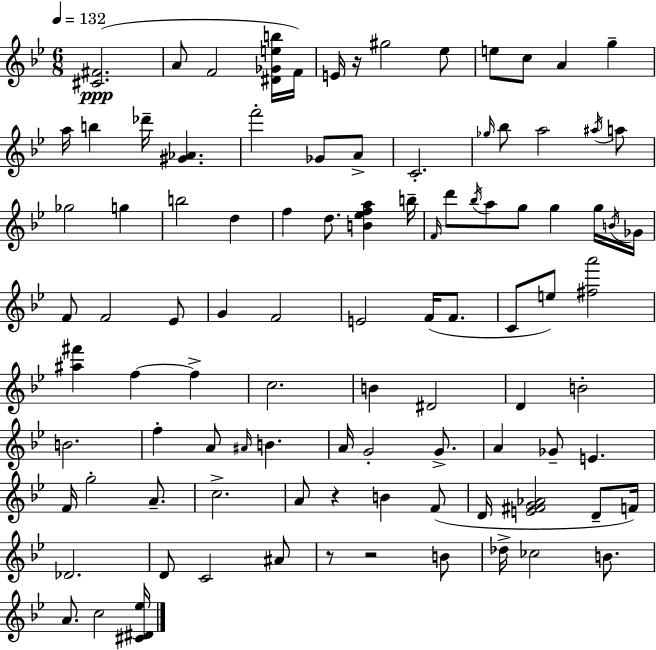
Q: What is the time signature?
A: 6/8